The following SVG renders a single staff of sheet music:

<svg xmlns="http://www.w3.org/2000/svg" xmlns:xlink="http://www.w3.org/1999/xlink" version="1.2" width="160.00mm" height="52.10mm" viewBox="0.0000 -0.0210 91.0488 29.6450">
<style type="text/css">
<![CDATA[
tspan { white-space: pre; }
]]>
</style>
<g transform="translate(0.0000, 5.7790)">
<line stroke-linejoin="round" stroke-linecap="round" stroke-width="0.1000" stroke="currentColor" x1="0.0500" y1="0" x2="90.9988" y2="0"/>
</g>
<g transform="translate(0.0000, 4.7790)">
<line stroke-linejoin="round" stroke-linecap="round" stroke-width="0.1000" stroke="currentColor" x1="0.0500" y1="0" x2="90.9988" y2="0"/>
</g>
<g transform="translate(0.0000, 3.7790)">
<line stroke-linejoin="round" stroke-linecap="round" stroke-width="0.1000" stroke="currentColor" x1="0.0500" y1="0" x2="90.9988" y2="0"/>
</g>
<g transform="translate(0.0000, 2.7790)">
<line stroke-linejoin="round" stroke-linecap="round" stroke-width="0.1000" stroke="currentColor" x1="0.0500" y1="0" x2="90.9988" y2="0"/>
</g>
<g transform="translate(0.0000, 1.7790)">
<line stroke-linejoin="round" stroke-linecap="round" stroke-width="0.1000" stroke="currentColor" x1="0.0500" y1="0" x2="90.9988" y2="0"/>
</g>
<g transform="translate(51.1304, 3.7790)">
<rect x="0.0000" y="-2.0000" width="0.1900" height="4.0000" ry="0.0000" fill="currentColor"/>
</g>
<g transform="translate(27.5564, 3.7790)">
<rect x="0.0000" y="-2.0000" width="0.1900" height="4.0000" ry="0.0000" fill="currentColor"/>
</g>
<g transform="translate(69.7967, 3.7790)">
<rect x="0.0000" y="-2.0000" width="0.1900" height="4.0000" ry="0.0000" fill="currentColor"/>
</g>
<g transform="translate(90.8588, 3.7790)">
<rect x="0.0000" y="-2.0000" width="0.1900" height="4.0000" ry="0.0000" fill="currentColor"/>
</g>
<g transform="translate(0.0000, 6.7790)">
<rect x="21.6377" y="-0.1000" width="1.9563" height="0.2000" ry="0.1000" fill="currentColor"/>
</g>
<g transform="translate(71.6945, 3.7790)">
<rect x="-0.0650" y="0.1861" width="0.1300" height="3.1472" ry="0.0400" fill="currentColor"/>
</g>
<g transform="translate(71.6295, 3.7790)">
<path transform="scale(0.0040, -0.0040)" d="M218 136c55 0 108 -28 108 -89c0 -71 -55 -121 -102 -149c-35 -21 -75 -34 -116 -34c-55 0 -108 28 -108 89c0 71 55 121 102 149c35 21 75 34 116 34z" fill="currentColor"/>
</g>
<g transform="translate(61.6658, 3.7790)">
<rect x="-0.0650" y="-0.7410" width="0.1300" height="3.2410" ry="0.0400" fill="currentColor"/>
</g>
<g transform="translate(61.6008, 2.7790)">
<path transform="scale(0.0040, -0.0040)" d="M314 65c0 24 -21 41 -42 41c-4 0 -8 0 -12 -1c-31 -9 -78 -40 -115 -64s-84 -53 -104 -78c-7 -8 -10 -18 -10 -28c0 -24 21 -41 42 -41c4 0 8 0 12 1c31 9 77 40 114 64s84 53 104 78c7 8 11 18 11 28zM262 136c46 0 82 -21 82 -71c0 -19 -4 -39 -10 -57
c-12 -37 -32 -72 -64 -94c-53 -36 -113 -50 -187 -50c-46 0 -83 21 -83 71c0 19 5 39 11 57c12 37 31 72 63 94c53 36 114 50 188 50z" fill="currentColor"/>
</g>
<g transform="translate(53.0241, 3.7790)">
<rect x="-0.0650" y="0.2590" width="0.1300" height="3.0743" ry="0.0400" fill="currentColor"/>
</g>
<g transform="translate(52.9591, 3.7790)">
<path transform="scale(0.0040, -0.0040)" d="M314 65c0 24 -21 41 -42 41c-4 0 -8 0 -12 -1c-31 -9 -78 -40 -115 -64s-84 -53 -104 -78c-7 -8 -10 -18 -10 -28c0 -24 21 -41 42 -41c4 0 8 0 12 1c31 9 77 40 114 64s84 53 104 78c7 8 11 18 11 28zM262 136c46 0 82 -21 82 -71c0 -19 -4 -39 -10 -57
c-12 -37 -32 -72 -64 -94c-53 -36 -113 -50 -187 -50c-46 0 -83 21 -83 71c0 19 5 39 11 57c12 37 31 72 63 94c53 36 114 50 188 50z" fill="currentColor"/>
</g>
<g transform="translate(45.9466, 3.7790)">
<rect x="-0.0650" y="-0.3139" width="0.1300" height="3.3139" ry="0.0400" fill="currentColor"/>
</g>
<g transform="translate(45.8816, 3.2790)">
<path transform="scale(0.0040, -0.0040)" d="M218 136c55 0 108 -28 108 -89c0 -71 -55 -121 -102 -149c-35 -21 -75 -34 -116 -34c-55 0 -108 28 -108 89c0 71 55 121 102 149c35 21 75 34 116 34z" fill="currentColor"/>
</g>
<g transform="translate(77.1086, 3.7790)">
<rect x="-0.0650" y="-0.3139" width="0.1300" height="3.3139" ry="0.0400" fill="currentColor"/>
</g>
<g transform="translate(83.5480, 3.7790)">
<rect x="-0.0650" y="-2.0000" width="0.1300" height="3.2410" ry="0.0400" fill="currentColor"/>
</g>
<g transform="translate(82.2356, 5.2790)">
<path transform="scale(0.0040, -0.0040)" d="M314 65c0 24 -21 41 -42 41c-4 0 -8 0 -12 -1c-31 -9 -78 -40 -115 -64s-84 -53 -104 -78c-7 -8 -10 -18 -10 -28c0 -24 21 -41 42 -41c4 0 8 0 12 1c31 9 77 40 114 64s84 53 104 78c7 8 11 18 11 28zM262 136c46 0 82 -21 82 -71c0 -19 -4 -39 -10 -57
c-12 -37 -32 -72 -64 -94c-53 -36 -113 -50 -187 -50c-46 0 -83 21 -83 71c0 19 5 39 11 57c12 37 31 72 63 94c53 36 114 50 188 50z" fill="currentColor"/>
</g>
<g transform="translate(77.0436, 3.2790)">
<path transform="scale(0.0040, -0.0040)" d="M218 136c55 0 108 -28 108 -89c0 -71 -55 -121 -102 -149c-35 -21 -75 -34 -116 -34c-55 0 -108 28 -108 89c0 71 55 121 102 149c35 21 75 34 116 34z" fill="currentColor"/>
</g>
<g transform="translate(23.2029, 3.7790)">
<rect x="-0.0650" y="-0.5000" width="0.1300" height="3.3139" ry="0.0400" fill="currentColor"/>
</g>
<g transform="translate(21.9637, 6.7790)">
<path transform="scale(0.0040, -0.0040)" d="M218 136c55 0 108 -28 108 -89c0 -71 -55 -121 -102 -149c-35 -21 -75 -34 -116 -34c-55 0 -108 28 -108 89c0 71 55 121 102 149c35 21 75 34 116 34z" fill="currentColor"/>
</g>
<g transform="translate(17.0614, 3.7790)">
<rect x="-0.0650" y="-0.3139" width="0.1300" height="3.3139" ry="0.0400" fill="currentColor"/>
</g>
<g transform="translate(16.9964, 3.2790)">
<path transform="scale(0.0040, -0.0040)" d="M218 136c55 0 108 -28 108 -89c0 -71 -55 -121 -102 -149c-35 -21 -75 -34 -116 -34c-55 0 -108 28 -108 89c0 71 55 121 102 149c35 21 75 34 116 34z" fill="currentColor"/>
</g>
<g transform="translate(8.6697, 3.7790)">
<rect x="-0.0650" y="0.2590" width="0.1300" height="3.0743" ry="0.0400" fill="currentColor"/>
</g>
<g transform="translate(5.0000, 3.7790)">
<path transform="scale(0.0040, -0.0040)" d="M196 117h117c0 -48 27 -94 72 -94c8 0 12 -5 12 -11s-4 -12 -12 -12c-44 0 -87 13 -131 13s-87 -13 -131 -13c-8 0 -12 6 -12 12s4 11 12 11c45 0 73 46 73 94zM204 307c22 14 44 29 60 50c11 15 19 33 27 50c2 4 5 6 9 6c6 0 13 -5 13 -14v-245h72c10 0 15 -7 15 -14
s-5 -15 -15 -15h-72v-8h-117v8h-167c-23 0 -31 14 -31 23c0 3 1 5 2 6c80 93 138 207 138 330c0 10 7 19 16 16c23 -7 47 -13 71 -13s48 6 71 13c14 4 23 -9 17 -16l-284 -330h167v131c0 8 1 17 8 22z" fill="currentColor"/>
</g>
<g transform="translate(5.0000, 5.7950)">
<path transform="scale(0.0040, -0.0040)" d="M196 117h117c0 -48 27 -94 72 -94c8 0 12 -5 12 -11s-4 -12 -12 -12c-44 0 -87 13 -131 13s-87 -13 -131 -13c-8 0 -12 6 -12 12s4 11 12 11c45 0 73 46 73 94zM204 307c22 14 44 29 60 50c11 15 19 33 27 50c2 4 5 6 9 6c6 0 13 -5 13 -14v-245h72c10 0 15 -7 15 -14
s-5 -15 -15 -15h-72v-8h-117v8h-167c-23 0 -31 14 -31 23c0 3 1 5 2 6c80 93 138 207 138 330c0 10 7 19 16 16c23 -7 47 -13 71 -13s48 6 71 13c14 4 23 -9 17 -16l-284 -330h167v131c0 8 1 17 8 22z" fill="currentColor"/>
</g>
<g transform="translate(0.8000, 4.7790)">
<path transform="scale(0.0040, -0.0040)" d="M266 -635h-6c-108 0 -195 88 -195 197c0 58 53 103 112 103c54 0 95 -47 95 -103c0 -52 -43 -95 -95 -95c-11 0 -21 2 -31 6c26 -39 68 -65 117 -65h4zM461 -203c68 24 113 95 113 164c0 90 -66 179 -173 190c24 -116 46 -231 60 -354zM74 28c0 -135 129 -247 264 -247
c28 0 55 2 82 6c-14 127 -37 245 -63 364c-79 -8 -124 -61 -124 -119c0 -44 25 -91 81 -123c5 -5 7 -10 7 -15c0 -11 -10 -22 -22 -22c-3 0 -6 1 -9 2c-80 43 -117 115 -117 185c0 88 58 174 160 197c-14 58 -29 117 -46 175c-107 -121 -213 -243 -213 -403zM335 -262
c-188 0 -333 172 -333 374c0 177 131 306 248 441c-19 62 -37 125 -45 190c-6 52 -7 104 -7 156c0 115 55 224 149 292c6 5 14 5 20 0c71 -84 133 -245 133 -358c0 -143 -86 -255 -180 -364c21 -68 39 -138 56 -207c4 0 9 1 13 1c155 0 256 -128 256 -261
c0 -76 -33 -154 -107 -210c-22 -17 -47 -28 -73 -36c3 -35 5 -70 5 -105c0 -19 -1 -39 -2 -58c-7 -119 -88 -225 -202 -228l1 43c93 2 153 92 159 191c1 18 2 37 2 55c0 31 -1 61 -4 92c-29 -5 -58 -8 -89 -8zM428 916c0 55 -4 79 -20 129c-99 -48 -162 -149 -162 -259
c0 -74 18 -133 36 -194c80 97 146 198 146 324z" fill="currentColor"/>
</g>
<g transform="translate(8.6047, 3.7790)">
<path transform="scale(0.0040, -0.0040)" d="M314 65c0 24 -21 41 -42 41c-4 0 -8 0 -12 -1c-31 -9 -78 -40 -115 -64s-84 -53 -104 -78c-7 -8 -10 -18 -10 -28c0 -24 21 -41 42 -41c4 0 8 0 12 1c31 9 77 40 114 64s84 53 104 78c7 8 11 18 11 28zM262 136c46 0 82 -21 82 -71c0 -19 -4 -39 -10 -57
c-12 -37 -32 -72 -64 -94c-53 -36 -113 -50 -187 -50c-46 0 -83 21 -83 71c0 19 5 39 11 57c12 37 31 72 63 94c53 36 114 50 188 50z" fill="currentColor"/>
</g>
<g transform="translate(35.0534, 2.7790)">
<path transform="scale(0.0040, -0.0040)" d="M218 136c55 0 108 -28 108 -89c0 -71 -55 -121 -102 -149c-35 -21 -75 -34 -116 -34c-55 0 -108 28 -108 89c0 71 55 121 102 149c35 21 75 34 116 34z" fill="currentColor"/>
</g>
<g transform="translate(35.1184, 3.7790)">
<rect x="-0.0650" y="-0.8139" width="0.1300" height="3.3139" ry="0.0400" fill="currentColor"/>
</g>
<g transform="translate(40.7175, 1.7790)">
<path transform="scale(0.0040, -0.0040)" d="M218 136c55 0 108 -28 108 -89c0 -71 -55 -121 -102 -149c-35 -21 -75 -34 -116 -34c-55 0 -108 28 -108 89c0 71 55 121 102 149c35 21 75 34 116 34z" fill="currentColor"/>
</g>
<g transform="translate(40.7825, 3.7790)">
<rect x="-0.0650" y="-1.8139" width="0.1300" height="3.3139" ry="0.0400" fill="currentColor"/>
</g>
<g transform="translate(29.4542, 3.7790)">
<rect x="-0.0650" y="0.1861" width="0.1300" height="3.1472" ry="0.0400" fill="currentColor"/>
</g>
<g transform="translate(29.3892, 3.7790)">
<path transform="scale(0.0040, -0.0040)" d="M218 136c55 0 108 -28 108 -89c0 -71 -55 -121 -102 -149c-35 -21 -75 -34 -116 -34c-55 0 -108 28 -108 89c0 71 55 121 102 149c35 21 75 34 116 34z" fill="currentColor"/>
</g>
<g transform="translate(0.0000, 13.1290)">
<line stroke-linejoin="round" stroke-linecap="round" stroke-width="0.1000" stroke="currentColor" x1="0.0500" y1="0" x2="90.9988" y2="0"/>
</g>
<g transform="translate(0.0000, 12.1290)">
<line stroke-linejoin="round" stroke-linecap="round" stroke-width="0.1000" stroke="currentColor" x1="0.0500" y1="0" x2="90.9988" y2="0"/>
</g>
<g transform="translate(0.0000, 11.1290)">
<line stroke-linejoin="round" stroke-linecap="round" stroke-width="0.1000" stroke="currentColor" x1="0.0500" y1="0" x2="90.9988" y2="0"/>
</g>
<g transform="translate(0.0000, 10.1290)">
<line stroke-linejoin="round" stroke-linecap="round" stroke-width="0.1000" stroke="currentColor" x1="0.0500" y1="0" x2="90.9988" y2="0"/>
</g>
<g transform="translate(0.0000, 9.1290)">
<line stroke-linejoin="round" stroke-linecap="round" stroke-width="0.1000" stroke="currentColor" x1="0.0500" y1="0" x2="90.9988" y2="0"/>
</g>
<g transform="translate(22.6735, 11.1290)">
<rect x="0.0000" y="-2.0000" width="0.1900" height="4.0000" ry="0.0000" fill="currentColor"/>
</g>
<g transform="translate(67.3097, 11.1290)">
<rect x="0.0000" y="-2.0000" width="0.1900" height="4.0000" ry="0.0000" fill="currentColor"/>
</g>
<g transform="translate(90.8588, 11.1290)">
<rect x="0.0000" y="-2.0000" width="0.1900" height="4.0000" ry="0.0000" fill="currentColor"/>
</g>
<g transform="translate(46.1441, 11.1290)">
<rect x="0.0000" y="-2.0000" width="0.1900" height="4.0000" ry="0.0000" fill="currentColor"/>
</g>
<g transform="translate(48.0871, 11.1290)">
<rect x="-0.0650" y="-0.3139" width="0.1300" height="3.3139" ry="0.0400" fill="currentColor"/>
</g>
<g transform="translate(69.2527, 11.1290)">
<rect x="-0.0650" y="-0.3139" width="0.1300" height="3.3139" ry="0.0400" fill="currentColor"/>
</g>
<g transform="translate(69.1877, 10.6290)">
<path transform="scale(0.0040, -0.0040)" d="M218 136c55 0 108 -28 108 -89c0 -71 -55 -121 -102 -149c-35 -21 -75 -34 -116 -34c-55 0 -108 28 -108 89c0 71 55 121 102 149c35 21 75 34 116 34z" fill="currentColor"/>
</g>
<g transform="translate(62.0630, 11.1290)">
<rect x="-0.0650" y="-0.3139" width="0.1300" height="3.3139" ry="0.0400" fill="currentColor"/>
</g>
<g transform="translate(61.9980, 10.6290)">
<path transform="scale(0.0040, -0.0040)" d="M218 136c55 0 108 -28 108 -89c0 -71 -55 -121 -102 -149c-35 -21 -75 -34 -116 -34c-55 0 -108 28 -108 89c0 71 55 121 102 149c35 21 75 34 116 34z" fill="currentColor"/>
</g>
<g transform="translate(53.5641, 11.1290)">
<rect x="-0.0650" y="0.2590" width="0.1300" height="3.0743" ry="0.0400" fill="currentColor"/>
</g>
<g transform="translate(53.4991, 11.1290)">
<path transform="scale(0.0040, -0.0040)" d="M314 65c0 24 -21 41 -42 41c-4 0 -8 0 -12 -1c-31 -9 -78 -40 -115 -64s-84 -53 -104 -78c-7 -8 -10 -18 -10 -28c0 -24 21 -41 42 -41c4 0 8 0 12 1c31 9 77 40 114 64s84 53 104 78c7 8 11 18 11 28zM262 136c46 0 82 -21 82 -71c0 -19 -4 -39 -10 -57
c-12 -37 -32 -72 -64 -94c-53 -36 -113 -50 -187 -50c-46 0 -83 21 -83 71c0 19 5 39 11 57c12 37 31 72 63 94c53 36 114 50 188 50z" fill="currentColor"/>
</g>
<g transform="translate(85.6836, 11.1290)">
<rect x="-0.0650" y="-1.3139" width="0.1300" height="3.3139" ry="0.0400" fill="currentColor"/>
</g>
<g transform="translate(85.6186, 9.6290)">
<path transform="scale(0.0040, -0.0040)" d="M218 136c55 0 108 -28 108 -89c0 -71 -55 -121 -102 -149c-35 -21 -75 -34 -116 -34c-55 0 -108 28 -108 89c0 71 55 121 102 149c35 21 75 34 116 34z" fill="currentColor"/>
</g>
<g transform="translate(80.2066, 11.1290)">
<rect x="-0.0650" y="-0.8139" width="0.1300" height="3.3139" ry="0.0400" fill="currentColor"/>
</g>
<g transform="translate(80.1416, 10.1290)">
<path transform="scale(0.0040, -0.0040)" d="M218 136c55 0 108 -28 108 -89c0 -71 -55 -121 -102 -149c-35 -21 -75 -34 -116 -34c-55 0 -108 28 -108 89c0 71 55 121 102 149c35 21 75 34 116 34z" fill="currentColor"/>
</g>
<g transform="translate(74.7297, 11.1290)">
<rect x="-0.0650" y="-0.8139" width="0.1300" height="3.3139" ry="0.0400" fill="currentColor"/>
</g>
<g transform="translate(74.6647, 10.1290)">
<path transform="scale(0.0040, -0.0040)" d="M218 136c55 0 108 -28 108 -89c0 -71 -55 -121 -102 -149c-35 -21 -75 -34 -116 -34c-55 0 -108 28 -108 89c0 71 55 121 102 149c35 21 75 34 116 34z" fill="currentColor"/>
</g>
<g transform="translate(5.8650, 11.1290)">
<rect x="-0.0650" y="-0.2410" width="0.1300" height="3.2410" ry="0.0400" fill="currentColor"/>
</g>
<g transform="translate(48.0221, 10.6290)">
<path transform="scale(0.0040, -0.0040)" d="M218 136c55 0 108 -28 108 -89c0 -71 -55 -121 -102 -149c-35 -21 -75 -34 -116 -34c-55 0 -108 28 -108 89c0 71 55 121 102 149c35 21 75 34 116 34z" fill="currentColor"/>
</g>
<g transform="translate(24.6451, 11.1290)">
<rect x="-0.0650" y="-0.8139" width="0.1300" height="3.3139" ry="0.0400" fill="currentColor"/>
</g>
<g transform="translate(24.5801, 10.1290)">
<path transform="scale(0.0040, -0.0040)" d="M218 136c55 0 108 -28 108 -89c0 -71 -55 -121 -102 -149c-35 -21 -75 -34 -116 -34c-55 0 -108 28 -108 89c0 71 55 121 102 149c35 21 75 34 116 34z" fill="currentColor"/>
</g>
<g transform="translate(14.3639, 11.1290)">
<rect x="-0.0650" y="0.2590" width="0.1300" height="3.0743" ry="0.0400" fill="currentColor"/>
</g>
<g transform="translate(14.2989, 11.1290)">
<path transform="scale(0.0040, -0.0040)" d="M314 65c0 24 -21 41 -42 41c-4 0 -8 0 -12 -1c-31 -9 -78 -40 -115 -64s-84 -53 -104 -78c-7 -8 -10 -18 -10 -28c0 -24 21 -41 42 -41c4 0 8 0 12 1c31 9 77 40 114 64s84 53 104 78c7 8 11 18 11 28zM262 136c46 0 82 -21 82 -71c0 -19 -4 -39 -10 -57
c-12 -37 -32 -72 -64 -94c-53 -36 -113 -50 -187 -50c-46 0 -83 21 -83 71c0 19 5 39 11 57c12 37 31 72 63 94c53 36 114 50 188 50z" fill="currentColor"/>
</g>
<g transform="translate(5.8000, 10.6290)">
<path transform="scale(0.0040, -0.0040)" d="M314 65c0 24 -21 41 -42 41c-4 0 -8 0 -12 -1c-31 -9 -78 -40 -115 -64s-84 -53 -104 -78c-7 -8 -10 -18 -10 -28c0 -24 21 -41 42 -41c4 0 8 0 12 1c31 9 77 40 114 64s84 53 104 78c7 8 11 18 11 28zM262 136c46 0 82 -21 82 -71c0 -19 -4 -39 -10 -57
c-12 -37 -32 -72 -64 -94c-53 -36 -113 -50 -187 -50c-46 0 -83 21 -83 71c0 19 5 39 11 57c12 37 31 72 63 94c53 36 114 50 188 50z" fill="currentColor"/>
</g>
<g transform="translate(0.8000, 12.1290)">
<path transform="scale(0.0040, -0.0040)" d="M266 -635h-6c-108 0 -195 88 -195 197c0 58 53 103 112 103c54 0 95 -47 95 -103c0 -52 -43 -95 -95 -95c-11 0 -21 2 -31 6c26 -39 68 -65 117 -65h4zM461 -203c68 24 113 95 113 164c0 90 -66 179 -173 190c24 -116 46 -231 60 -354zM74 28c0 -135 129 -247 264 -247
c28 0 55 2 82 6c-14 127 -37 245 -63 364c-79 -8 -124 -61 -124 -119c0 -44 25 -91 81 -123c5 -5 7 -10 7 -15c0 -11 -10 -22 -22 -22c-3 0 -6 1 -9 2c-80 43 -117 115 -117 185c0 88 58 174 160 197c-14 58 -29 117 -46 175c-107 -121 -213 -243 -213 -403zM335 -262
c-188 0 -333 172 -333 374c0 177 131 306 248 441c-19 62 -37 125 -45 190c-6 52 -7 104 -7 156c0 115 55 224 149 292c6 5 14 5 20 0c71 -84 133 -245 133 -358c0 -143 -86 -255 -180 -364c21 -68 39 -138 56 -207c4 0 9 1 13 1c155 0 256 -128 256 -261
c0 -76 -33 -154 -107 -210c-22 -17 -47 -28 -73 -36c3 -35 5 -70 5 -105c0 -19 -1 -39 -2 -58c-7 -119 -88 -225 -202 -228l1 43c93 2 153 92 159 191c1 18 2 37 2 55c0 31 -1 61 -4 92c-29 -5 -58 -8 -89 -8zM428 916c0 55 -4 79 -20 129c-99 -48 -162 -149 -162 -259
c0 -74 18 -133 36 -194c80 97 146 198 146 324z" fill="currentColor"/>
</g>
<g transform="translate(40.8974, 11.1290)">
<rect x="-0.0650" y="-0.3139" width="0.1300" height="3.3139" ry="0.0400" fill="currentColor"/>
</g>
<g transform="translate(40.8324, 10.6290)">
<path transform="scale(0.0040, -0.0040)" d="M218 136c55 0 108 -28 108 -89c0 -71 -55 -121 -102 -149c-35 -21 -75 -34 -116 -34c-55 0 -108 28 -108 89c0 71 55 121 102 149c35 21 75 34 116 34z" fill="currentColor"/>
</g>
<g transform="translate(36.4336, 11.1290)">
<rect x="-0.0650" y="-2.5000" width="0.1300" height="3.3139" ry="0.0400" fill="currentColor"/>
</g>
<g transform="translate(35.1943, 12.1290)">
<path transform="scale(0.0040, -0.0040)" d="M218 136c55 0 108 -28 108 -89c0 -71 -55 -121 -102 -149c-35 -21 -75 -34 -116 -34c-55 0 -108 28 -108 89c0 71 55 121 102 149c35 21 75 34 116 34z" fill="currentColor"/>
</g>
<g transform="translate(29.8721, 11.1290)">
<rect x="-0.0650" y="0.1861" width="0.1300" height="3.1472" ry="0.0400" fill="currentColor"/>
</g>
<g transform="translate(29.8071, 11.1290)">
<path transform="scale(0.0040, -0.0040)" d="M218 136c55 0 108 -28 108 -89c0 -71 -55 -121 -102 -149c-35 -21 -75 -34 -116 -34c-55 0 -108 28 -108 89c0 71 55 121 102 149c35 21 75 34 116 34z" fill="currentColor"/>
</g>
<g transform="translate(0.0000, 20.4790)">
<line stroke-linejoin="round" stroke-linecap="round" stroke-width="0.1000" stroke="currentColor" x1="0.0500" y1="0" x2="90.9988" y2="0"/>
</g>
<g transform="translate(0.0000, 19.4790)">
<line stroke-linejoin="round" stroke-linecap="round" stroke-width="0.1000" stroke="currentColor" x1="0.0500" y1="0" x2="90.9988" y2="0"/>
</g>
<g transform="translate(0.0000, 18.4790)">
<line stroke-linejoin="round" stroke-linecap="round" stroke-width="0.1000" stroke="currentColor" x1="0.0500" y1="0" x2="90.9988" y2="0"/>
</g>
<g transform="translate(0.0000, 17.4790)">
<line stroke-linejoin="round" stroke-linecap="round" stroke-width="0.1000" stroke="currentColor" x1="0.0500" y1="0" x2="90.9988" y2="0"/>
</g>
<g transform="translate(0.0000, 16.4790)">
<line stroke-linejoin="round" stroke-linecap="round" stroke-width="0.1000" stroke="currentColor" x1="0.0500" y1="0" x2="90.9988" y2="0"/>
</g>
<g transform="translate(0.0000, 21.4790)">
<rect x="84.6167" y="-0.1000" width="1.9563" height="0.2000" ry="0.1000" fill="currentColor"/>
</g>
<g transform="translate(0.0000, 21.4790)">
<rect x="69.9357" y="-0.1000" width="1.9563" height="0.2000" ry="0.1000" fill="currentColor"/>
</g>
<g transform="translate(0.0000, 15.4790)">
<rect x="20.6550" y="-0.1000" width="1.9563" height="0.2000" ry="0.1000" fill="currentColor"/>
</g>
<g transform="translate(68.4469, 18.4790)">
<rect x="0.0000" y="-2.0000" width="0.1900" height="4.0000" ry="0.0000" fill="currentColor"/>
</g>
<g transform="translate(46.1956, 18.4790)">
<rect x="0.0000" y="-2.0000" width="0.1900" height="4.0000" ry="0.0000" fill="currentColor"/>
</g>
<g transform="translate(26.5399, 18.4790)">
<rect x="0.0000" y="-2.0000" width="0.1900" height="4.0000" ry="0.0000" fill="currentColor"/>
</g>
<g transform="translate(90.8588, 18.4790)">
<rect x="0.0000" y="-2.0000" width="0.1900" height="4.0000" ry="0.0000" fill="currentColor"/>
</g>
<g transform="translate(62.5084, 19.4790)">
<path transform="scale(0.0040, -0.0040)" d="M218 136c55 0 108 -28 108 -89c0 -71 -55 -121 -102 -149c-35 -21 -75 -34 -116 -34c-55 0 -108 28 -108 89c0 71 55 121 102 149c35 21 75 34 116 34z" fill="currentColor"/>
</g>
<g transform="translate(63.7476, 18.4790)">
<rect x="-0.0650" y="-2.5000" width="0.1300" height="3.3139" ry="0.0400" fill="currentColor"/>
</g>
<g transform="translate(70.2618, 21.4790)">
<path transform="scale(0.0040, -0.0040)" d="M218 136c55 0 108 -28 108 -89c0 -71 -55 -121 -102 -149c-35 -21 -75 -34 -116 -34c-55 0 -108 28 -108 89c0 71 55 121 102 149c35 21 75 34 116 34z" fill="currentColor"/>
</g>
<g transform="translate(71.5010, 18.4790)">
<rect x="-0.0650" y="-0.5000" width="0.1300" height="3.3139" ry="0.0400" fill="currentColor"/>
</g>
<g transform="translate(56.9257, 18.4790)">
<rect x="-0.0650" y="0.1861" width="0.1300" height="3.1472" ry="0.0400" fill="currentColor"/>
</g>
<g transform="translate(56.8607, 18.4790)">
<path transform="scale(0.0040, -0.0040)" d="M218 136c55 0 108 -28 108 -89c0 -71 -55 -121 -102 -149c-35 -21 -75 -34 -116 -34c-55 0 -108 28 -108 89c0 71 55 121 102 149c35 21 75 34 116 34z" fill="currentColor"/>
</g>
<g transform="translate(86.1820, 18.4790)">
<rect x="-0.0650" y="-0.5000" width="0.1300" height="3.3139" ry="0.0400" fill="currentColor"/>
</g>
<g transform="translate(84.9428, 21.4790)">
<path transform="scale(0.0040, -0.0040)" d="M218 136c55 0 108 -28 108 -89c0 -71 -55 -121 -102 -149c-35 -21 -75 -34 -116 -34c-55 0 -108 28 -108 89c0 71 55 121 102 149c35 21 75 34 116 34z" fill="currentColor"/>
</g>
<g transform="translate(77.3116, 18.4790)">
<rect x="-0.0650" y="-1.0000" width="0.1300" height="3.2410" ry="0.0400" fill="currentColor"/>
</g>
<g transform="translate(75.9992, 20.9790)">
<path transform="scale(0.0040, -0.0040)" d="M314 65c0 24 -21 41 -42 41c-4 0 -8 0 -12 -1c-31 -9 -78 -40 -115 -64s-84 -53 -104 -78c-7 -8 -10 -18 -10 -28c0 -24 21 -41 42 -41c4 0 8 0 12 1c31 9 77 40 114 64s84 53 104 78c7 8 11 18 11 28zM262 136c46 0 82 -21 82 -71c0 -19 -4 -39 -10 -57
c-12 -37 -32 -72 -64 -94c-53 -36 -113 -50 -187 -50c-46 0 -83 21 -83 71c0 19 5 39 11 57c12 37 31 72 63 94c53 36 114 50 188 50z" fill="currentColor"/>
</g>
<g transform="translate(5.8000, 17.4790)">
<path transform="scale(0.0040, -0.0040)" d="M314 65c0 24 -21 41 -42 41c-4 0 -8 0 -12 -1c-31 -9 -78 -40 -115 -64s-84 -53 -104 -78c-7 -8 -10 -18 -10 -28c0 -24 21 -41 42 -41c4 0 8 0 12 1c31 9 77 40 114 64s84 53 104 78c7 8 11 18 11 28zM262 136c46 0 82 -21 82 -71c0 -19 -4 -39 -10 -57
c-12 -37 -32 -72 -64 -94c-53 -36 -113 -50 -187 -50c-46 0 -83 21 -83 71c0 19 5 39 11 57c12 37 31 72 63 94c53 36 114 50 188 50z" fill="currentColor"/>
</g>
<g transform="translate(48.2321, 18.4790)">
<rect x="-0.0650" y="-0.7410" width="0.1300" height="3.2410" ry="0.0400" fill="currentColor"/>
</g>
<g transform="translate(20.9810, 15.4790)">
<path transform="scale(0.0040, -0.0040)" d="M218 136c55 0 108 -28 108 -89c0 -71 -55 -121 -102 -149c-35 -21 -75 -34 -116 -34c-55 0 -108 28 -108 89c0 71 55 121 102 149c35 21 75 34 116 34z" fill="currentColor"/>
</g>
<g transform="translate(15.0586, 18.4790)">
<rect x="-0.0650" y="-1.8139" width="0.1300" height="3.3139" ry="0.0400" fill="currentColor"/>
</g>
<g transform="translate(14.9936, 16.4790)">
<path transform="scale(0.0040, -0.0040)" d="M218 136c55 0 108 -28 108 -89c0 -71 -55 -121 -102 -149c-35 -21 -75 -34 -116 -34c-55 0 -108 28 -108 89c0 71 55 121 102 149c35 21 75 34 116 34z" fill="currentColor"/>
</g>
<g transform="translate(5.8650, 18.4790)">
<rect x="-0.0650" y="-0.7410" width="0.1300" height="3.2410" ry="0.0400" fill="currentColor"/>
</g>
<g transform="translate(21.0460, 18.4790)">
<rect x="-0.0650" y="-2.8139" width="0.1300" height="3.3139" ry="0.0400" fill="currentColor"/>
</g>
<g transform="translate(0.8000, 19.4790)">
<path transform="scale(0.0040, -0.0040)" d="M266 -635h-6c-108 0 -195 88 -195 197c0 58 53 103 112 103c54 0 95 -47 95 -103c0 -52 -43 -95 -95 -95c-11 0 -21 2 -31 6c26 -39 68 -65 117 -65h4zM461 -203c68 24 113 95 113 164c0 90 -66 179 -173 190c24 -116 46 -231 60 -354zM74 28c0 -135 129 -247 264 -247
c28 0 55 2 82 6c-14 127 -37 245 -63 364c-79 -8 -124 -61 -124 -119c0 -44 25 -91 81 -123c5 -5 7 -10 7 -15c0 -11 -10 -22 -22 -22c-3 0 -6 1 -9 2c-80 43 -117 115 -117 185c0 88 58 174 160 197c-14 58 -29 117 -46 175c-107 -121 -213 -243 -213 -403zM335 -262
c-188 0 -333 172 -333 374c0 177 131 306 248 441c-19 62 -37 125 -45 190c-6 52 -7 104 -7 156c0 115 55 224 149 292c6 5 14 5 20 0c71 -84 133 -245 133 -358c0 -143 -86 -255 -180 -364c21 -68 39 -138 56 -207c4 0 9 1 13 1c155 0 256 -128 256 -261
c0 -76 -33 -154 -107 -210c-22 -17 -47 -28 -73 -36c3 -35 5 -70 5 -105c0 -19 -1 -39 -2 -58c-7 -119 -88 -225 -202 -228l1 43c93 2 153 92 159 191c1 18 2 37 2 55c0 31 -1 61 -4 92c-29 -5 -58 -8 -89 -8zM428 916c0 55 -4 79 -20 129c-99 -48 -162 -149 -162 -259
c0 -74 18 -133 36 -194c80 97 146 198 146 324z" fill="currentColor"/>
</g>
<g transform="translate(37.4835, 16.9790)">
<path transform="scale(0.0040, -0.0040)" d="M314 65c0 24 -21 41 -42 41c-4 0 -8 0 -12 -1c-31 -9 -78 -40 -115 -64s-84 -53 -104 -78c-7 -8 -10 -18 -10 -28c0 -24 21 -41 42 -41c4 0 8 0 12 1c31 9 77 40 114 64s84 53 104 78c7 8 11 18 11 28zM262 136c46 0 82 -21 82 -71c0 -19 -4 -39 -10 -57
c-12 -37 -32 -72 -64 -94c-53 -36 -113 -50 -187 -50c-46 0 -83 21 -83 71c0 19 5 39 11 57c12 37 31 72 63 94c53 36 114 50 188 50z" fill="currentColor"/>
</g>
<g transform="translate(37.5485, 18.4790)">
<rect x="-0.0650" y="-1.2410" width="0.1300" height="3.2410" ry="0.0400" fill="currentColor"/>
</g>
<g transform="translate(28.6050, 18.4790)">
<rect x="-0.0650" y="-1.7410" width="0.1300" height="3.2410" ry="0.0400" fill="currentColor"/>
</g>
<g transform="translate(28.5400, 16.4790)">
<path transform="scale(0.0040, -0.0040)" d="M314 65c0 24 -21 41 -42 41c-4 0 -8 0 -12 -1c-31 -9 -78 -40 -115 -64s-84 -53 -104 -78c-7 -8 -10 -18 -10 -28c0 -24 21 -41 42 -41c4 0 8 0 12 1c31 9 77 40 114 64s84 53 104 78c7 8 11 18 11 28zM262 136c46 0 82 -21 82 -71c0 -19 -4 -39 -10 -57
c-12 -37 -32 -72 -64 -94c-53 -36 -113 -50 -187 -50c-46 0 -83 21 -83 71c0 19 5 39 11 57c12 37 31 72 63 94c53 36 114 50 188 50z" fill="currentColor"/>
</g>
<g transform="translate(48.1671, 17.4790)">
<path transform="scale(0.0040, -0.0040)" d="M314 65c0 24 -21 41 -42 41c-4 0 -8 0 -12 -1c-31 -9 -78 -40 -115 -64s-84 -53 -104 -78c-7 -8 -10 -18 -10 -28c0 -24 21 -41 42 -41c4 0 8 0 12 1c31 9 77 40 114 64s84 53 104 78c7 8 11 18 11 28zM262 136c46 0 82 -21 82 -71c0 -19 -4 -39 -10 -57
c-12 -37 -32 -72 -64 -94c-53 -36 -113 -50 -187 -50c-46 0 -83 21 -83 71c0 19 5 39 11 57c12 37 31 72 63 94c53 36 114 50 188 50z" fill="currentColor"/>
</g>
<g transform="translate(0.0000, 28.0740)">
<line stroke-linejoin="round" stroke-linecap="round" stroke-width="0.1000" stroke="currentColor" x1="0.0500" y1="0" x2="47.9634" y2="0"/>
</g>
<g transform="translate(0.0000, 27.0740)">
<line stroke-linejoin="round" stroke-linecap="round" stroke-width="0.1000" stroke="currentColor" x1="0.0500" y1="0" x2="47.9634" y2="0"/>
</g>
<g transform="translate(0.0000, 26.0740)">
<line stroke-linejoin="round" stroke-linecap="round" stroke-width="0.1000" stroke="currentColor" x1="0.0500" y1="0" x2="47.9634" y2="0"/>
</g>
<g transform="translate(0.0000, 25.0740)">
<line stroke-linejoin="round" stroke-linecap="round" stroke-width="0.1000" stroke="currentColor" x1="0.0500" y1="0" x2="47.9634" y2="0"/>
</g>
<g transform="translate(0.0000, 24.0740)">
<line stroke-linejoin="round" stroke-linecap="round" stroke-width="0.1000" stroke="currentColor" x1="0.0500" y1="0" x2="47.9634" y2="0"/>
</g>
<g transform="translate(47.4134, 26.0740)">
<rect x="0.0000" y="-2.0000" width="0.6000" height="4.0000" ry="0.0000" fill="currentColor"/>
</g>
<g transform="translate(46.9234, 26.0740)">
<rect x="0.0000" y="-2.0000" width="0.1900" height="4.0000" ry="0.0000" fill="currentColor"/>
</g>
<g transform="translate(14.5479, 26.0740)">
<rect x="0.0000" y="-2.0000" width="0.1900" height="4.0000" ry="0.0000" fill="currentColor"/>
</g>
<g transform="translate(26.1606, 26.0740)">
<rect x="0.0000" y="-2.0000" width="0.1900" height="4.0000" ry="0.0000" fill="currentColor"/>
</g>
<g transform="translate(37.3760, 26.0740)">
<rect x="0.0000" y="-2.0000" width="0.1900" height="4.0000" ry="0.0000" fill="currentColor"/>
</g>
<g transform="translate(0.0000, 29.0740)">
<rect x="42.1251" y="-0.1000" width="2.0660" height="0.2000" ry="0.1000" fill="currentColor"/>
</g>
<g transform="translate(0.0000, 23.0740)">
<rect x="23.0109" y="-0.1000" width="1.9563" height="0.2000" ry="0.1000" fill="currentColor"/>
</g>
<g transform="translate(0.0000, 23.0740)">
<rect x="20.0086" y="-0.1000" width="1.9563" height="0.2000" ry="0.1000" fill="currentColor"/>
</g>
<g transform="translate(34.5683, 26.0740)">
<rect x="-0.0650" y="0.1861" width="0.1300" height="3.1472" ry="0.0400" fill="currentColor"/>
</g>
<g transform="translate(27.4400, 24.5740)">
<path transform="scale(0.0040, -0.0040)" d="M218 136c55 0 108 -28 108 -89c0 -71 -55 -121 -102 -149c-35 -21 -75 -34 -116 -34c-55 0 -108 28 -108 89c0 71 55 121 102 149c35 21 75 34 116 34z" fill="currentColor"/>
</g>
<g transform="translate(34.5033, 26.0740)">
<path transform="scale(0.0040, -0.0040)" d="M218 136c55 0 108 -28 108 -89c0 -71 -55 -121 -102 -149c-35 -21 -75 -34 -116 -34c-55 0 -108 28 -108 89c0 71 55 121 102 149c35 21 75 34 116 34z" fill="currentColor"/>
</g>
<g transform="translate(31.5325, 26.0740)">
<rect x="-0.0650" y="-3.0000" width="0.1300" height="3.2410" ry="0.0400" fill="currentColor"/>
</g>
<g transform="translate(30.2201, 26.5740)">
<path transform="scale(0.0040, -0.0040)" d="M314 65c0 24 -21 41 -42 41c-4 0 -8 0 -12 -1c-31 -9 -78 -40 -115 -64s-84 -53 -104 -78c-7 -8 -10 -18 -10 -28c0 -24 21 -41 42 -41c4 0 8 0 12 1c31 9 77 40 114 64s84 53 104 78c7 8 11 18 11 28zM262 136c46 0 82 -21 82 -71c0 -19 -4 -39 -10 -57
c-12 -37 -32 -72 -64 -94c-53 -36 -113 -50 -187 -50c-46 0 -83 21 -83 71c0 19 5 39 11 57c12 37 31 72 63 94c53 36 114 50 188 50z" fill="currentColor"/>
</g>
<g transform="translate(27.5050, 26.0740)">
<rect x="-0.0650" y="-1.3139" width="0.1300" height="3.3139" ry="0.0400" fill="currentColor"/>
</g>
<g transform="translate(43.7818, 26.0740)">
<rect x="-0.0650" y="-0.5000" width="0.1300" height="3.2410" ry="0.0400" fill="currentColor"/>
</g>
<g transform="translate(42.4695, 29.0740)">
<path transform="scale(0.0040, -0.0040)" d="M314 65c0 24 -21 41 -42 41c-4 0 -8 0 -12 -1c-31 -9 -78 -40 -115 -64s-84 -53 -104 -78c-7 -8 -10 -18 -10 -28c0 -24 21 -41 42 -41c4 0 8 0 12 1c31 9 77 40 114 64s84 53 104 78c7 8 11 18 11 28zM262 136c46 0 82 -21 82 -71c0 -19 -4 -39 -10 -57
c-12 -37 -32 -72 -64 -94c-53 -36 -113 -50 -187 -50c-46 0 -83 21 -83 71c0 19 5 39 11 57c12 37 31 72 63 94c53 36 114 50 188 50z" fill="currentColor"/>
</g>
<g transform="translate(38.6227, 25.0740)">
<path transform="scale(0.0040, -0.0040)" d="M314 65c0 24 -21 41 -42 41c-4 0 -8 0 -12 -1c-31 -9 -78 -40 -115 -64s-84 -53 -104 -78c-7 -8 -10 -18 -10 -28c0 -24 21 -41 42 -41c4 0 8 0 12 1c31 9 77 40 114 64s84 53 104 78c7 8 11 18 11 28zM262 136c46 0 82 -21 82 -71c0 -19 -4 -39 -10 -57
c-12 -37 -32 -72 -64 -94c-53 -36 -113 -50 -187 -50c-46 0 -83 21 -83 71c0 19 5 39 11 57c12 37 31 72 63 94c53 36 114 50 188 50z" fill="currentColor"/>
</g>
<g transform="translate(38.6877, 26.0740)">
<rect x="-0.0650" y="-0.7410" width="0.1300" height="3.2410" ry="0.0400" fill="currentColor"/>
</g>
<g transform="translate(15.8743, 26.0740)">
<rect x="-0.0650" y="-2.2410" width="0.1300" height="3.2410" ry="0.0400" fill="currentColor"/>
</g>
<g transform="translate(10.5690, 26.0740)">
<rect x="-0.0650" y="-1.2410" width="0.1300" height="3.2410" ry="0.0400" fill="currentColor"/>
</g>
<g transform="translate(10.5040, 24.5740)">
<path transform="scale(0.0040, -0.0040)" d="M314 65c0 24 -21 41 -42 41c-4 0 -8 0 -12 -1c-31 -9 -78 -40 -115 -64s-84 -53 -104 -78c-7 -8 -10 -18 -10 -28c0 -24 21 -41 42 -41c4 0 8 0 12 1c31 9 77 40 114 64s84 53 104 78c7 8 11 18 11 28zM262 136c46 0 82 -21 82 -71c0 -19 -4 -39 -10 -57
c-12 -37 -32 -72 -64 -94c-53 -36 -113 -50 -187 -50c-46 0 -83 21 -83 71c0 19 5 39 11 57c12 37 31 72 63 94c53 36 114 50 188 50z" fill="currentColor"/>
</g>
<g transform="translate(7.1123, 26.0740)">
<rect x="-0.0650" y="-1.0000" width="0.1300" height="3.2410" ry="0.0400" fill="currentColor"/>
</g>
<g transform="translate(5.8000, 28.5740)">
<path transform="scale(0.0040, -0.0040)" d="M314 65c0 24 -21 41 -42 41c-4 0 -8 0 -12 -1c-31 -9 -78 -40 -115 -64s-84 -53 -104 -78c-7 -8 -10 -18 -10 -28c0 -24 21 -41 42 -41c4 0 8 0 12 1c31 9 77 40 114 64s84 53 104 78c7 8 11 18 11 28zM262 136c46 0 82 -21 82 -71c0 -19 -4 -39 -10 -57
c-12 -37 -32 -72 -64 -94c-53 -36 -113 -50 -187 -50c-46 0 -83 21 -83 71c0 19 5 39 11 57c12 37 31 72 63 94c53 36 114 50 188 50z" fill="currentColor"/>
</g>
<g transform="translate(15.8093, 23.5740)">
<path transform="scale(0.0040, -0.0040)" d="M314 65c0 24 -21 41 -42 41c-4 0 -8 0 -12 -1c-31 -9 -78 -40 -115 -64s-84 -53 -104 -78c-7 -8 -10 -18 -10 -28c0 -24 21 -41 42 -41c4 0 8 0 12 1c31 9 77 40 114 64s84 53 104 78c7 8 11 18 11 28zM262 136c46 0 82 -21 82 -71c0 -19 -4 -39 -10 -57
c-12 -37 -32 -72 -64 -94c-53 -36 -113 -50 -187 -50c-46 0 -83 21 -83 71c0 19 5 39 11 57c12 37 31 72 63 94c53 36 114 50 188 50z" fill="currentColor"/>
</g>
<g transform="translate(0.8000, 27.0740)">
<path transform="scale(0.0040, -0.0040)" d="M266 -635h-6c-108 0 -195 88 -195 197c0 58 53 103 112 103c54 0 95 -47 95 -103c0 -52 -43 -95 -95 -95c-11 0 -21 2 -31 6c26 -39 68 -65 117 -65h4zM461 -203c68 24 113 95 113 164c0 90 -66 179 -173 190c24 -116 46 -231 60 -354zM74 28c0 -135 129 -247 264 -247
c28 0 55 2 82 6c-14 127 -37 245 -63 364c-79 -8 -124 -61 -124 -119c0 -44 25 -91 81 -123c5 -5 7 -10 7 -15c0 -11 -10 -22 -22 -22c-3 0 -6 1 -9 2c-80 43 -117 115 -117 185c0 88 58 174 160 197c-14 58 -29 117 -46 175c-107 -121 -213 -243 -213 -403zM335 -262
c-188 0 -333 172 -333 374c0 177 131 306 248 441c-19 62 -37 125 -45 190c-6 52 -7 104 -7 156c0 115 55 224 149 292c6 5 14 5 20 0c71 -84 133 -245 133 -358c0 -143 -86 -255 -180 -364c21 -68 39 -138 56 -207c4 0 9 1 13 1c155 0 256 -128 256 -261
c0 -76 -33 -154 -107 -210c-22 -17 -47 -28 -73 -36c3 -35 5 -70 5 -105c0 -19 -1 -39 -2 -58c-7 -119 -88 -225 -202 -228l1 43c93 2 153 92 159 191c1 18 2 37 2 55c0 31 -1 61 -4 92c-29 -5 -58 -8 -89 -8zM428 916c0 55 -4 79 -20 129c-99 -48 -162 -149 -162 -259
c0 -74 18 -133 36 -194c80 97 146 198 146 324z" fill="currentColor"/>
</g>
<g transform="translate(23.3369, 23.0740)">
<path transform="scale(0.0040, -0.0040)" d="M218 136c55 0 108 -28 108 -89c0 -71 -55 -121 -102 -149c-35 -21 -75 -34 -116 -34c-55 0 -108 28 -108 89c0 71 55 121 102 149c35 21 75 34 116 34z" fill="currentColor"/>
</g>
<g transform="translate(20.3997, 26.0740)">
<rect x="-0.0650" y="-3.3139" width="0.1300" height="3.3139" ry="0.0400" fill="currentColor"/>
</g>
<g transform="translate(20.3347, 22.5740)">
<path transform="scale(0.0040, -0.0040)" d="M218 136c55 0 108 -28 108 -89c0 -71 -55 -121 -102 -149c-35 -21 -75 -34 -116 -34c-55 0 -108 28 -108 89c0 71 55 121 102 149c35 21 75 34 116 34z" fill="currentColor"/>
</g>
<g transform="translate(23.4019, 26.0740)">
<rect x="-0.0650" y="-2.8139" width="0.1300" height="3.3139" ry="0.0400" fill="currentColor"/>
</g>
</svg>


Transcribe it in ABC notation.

X:1
T:
M:4/4
L:1/8
K:C
B4 c2 C2 | B2 d2 f2 c2 | B4 d4 | B2 c2 F4 |
c4 B4 | d2 B2 G2 c2 | c2 B4 c2 | c2 d2 d2 e2 |
d4 f2 a2 | f4 e4 | d4 B2 G2 | C2 D4 C2 |
D4 e4 | g4 b2 a2 | e2 A4 B2 | d4 C4 |]